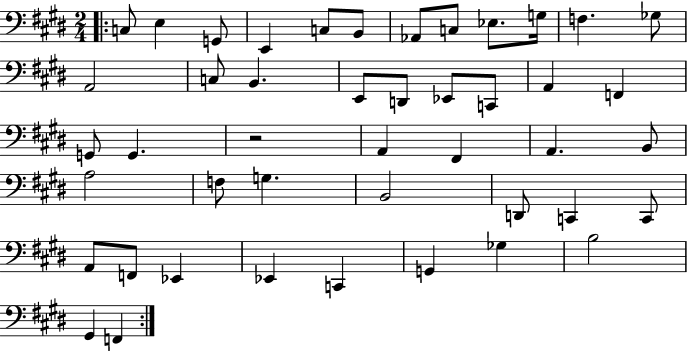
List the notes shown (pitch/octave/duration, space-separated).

C3/e E3/q G2/e E2/q C3/e B2/e Ab2/e C3/e Eb3/e. G3/s F3/q. Gb3/e A2/h C3/e B2/q. E2/e D2/e Eb2/e C2/e A2/q F2/q G2/e G2/q. R/h A2/q F#2/q A2/q. B2/e A3/h F3/e G3/q. B2/h D2/e C2/q C2/e A2/e F2/e Eb2/q Eb2/q C2/q G2/q Gb3/q B3/h G#2/q F2/q